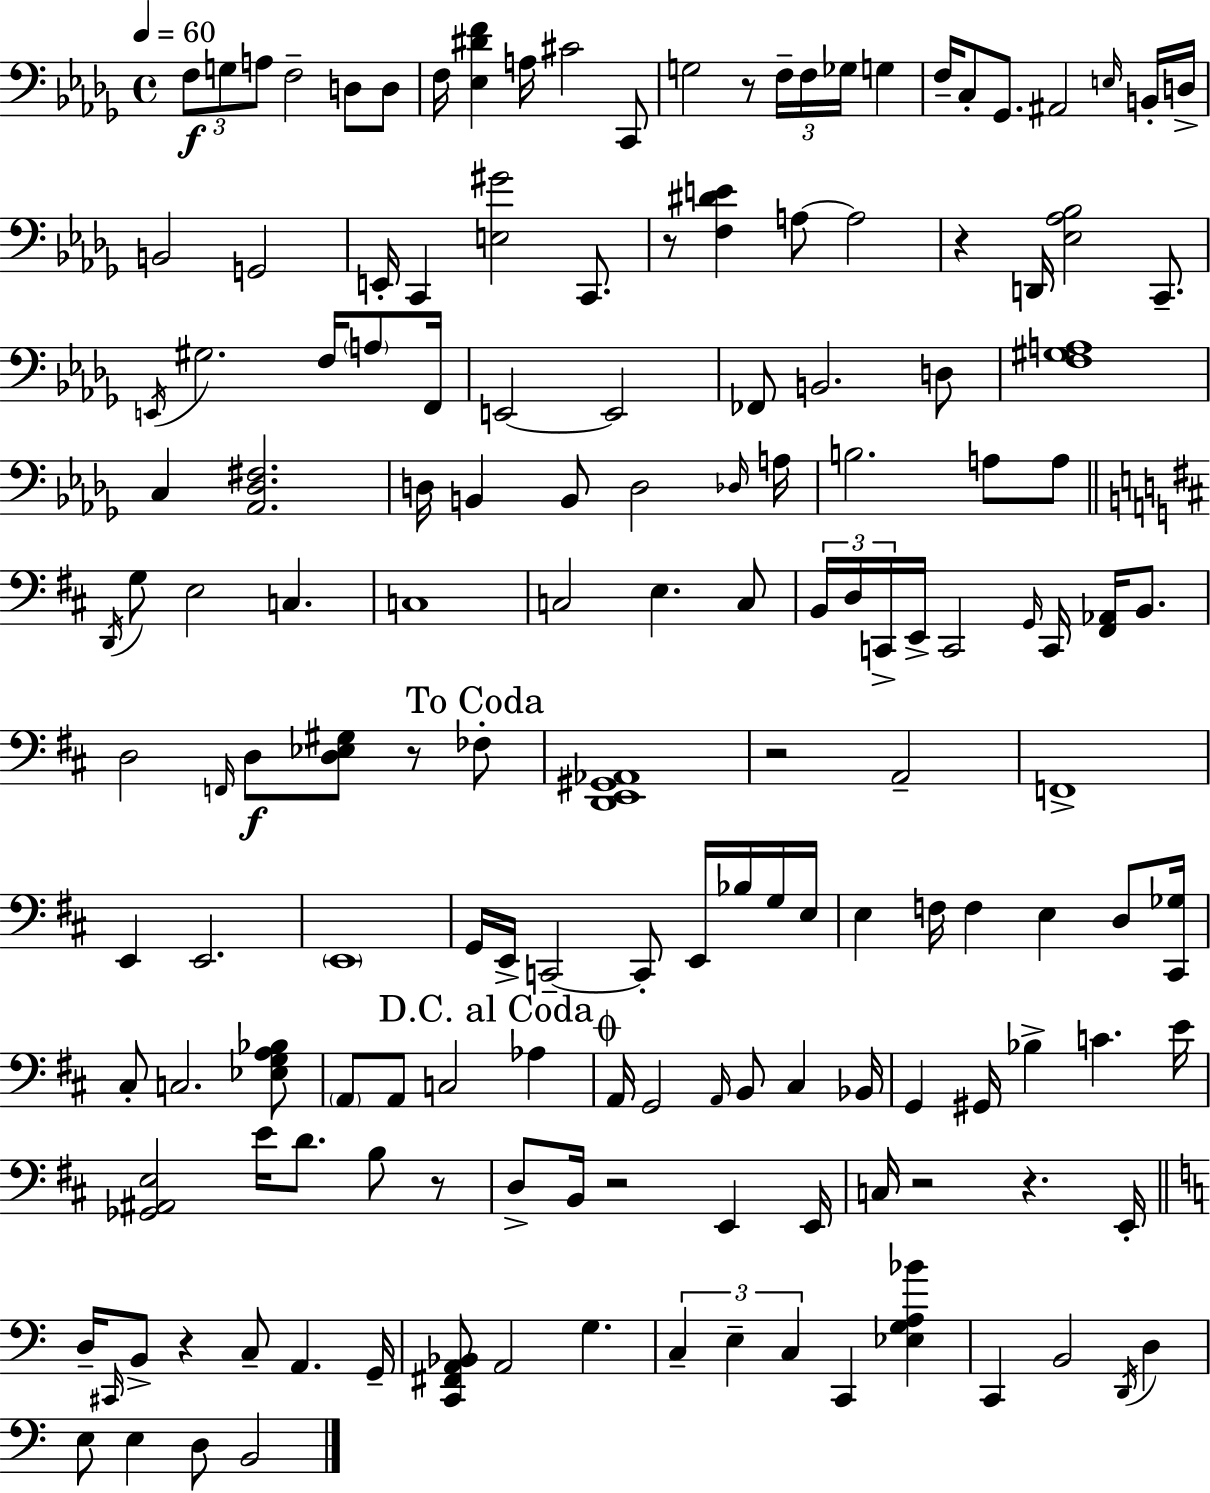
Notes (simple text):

3(F3/e G3/e A3/e) F3/h D3/e D3/e F3/s [Eb3,D#4,F4]/q A3/s C#4/h C2/e G3/h R/e 3(F3/s F3/s Gb3/s) G3/q F3/s C3/e Gb2/e. A#2/h {E3/s} B2/s D3/s B2/h G2/h E2/s C2/q [E3,G#4]/h C2/e. R/e [F3,D#4,E4]/q A3/e A3/h R/q D2/s [Eb3,Ab3,Bb3]/h C2/e. {E2/s} G#3/h. F3/s A3/e F2/s E2/h E2/h Fb2/e B2/h. D3/e [F3,G#3,A3]/w C3/q [Ab2,Db3,F#3]/h. D3/s B2/q B2/e D3/h {Db3/s} A3/s B3/h. A3/e A3/e {D2/s} G3/e E3/h C3/q. C3/w C3/h E3/q. C3/e 3(B2/s D3/s C2/s) E2/s C2/h {G2/s} C2/s [F#2,Ab2]/s B2/e. D3/h {F2/s} D3/e [D3,Eb3,G#3]/e R/e Fb3/e [D2,E2,G#2,Ab2]/w R/h A2/h F2/w E2/q E2/h. E2/w G2/s E2/s C2/h C2/e E2/s Bb3/s G3/s E3/s E3/q F3/s F3/q E3/q D3/e [C#2,Gb3]/s C#3/e C3/h. [Eb3,G3,A3,Bb3]/e A2/e A2/e C3/h Ab3/q A2/s G2/h {A2/s} B2/e C#3/q Bb2/s G2/q G#2/s Bb3/q C4/q. E4/s [Gb2,A#2,E3]/h E4/s D4/e. B3/e R/e D3/e B2/s R/h E2/q E2/s C3/s R/h R/q. E2/s D3/s {C#2/s} B2/e R/q C3/e A2/q. G2/s [C2,F#2,A2,Bb2]/e A2/h G3/q. 3(C3/q E3/q C3/q) C2/q [Eb3,G3,A3,Bb4]/q C2/q B2/h {D2/s} D3/q E3/e E3/q D3/e B2/h